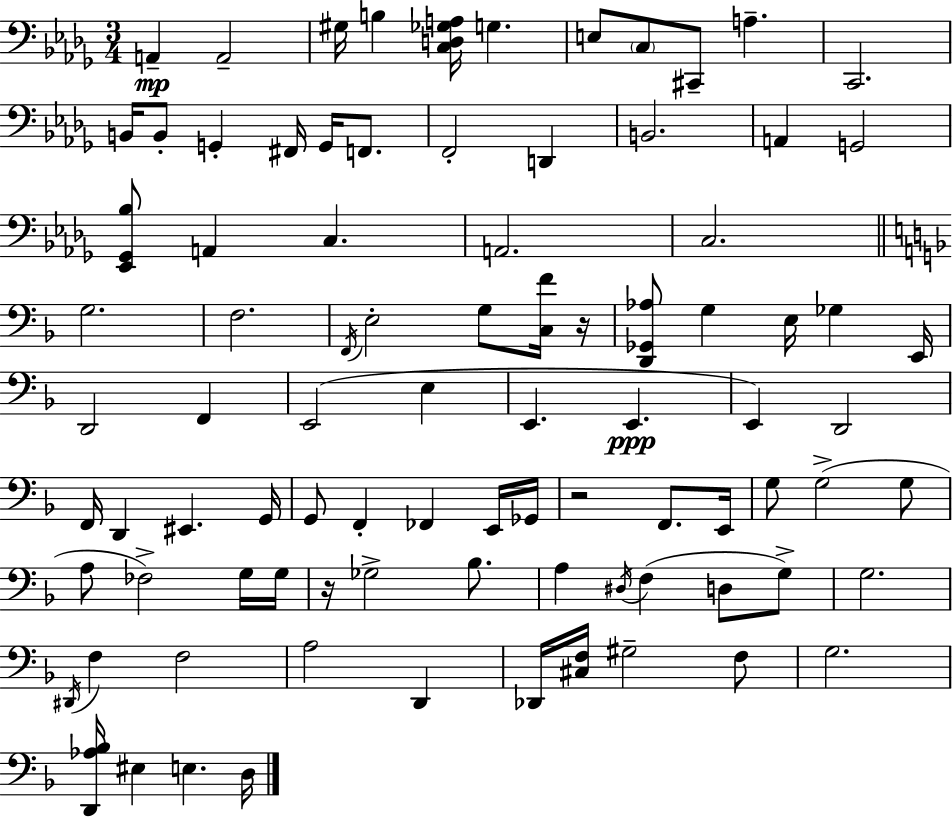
{
  \clef bass
  \numericTimeSignature
  \time 3/4
  \key bes \minor
  a,4--\mp a,2-- | gis16 b4 <c d ges a>16 g4. | e8 \parenthesize c8 cis,8-- a4.-- | c,2. | \break b,16 b,8-. g,4-. fis,16 g,16 f,8. | f,2-. d,4 | b,2. | a,4 g,2 | \break <ees, ges, bes>8 a,4 c4. | a,2. | c2. | \bar "||" \break \key f \major g2. | f2. | \acciaccatura { f,16 } e2-. g8 <c f'>16 r16 | <d, ges, aes>8 g4 e16 ges4 e,16 | \break d,2 f,4 | e,2( e4 | e,4. e,4.\ppp | e,4) d,2 | \break f,16 d,4 eis,4. g,16 | g,8 f,4-. fes,4 e,16 ges,16 | r2 f,8. e,16 | g8 g2->( g8 | \break a8 fes2->) g16 g16 | r16 ges2-> bes8. | a4 \acciaccatura { dis16 }( f4 d8 g8->) | g2. | \break \acciaccatura { dis,16 } f4 f2 | a2 d,4 | des,16 <cis f>16 gis2-- f8 | g2. | \break <d, aes bes>16 eis4 e4. d16 | \bar "|."
}